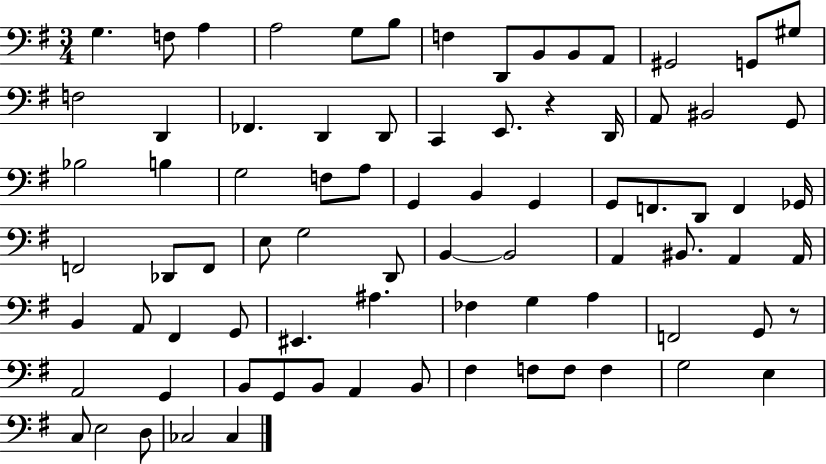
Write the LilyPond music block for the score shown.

{
  \clef bass
  \numericTimeSignature
  \time 3/4
  \key g \major
  g4. f8 a4 | a2 g8 b8 | f4 d,8 b,8 b,8 a,8 | gis,2 g,8 gis8 | \break f2 d,4 | fes,4. d,4 d,8 | c,4 e,8. r4 d,16 | a,8 bis,2 g,8 | \break bes2 b4 | g2 f8 a8 | g,4 b,4 g,4 | g,8 f,8. d,8 f,4 ges,16 | \break f,2 des,8 f,8 | e8 g2 d,8 | b,4~ b,2 | a,4 bis,8. a,4 a,16 | \break b,4 a,8 fis,4 g,8 | eis,4. ais4. | fes4 g4 a4 | f,2 g,8 r8 | \break a,2 g,4 | b,8 g,8 b,8 a,4 b,8 | fis4 f8 f8 f4 | g2 e4 | \break c8 e2 d8 | ces2 ces4 | \bar "|."
}